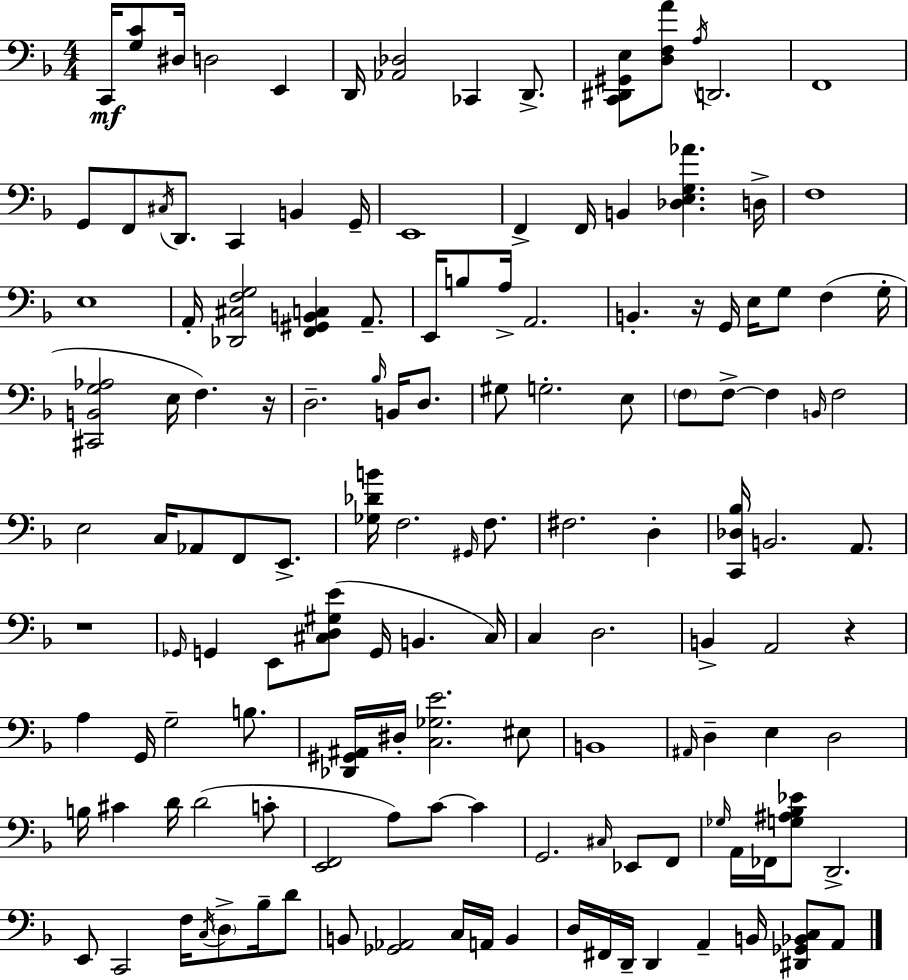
{
  \clef bass
  \numericTimeSignature
  \time 4/4
  \key f \major
  c,16\mf <g c'>8 dis16 d2 e,4 | d,16 <aes, des>2 ces,4 d,8.-> | <c, dis, gis, e>8 <d f a'>8 \acciaccatura { a16 } d,2. | f,1 | \break g,8 f,8 \acciaccatura { cis16 } d,8. c,4 b,4 g,16-- | e,1 | f,4-> f,16 b,4 <des e g aes'>4. d16-> | f1 | \break e1 | a,16-. <des, cis f g>2 <f, gis, b, c>4 a,8.-- | e,16 b8 a16-> a,2. | b,4.-. r16 g,16 e16 g8 f4( g16-. | \break <cis, b, g aes>2 e16 f4.) r16 | d2.-- \grace { bes16 } b,16 d8. | gis8 g2.-. e8 | \parenthesize f8 f8->~ f4 \grace { b,16 } f2 | \break e2 c16 aes,8 f,8 e,8.-> | <ges des' b'>16 f2. \grace { gis,16 } f8. | fis2. d4-. | <c, des bes>16 b,2. a,8. | \break r1 | \grace { ges,16 } g,4 e,8 <cis d gis e'>8( g,16 b,4. cis16) | c4 d2. | b,4-> a,2 r4 | \break a4 g,16 g2-- b8. | <des, gis, ais,>16 dis16-. <c ges e'>2. eis8 | b,1 | \grace { ais,16 } d4-- e4 d2 | \break b16 cis'4 d'16 d'2( c'8-. | <e, f,>2 a8) c'8~ c'4 | g,2. \grace { cis16 } ees,8 f,8 | \grace { ges16 } a,16 fes,16 <g ais bes ees'>8 d,2.-> | \break e,8 c,2 f16 \acciaccatura { c16 } \parenthesize d8-> bes16-- d'8 | b,8 <ges, aes,>2 c16 a,16 b,4 | d16 fis,16 d,16-- d,4 a,4-- b,16 <dis, ges, bes, c>8 a,8 | \bar "|."
}